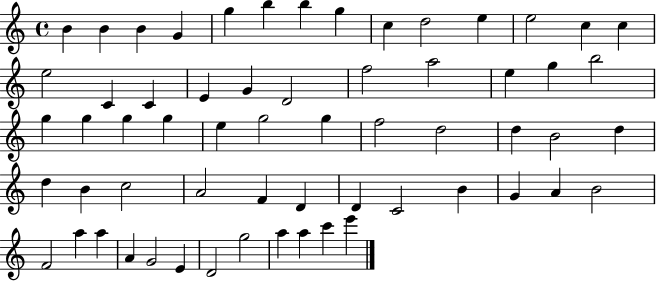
B4/q B4/q B4/q G4/q G5/q B5/q B5/q G5/q C5/q D5/h E5/q E5/h C5/q C5/q E5/h C4/q C4/q E4/q G4/q D4/h F5/h A5/h E5/q G5/q B5/h G5/q G5/q G5/q G5/q E5/q G5/h G5/q F5/h D5/h D5/q B4/h D5/q D5/q B4/q C5/h A4/h F4/q D4/q D4/q C4/h B4/q G4/q A4/q B4/h F4/h A5/q A5/q A4/q G4/h E4/q D4/h G5/h A5/q A5/q C6/q E6/q